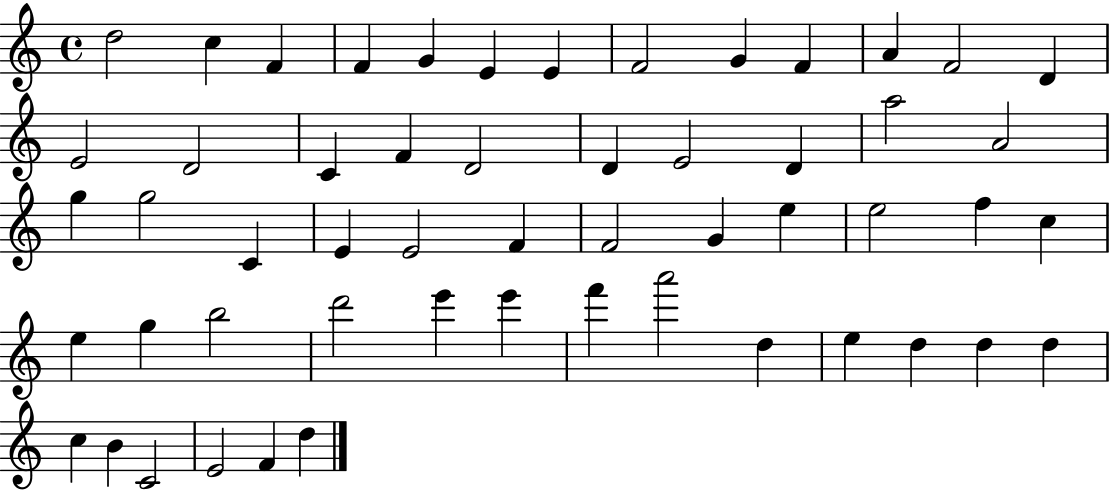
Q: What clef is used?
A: treble